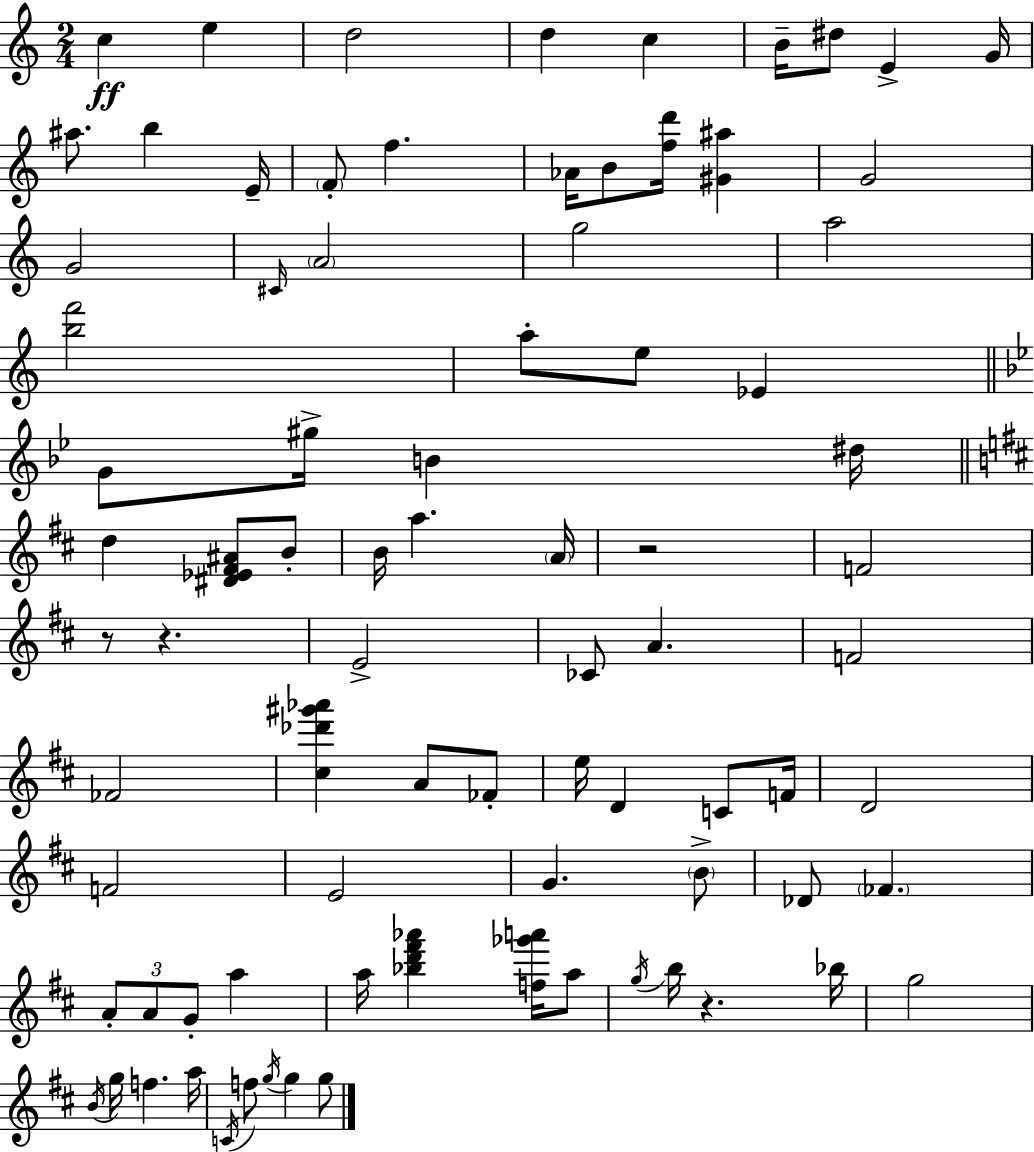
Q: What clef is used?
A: treble